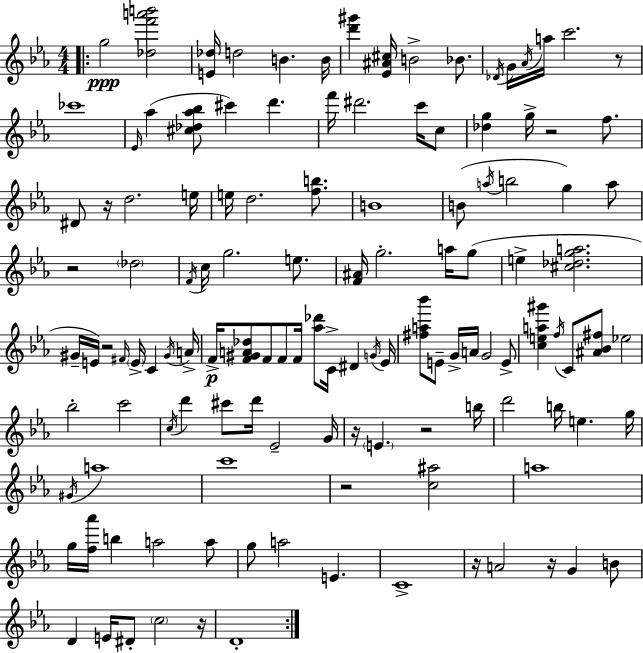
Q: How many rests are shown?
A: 11